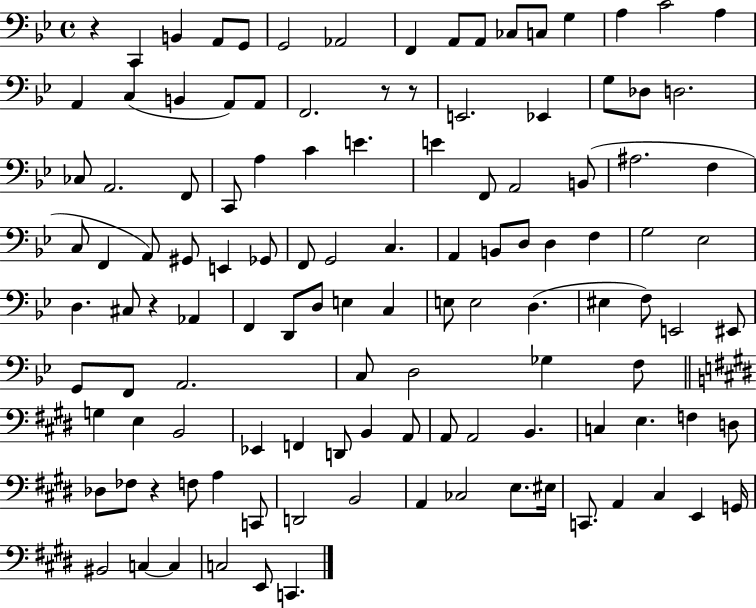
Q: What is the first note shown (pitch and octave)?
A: C2